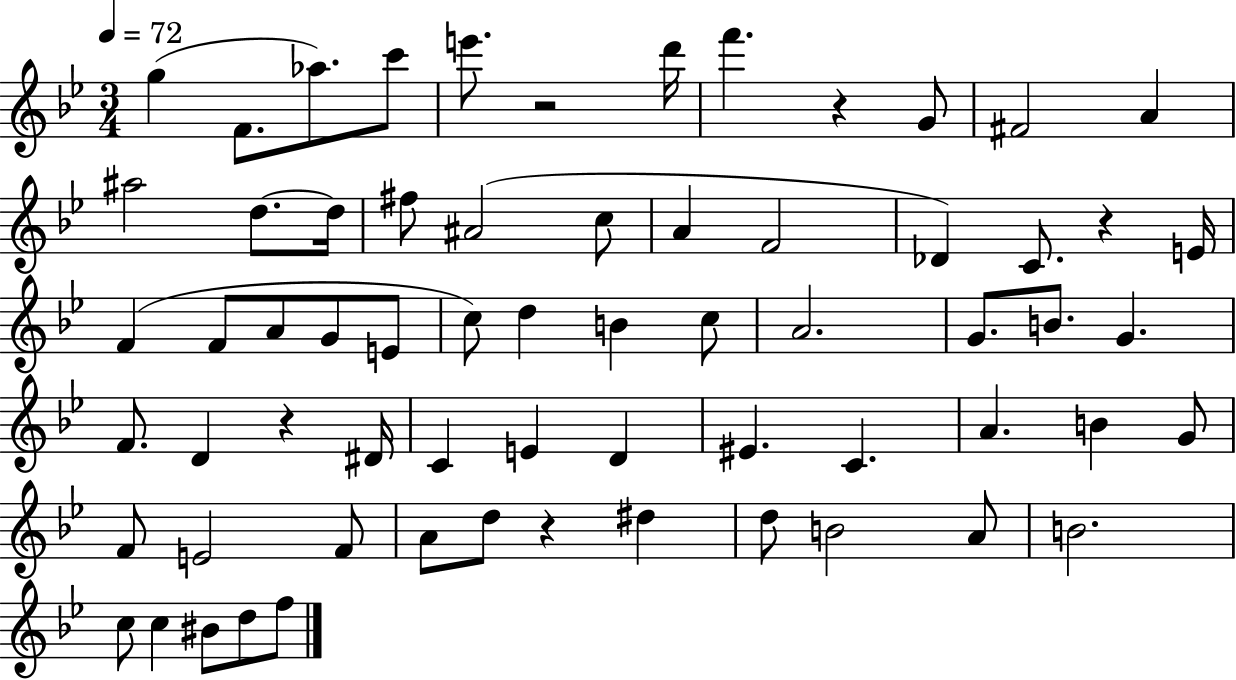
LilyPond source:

{
  \clef treble
  \numericTimeSignature
  \time 3/4
  \key bes \major
  \tempo 4 = 72
  g''4( f'8. aes''8.) c'''8 | e'''8. r2 d'''16 | f'''4. r4 g'8 | fis'2 a'4 | \break ais''2 d''8.~ d''16 | fis''8 ais'2( c''8 | a'4 f'2 | des'4) c'8. r4 e'16 | \break f'4( f'8 a'8 g'8 e'8 | c''8) d''4 b'4 c''8 | a'2. | g'8. b'8. g'4. | \break f'8. d'4 r4 dis'16 | c'4 e'4 d'4 | eis'4. c'4. | a'4. b'4 g'8 | \break f'8 e'2 f'8 | a'8 d''8 r4 dis''4 | d''8 b'2 a'8 | b'2. | \break c''8 c''4 bis'8 d''8 f''8 | \bar "|."
}